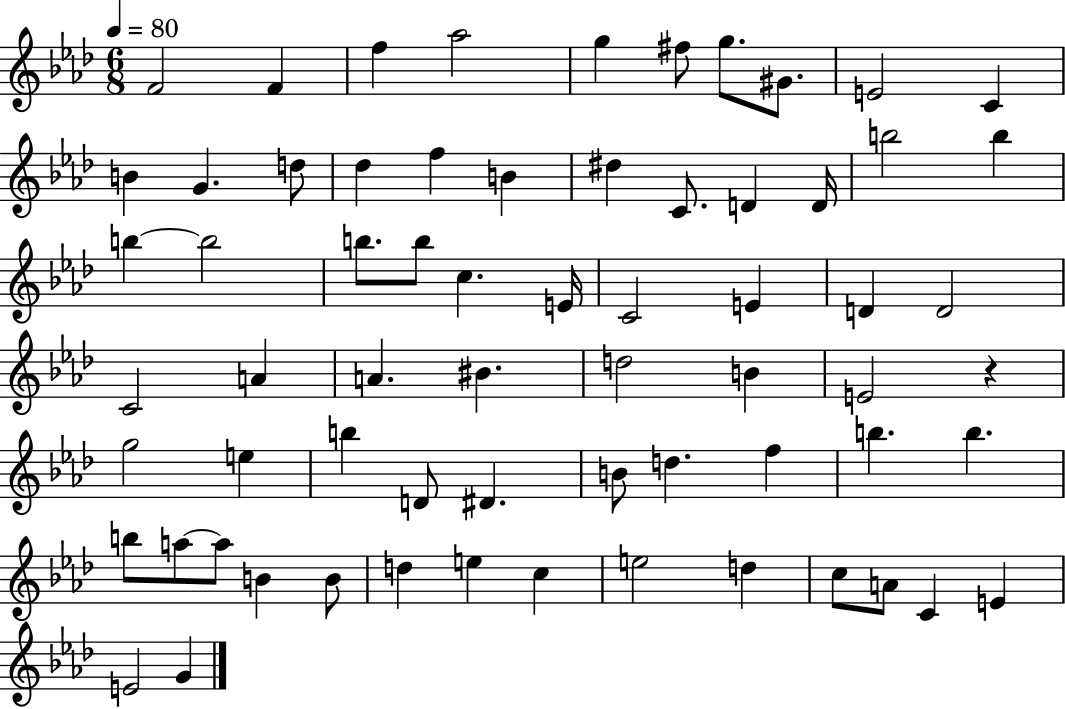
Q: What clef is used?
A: treble